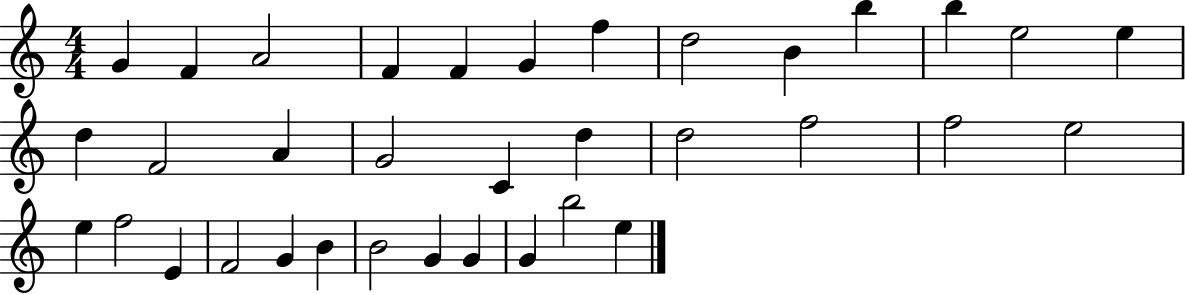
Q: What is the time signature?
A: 4/4